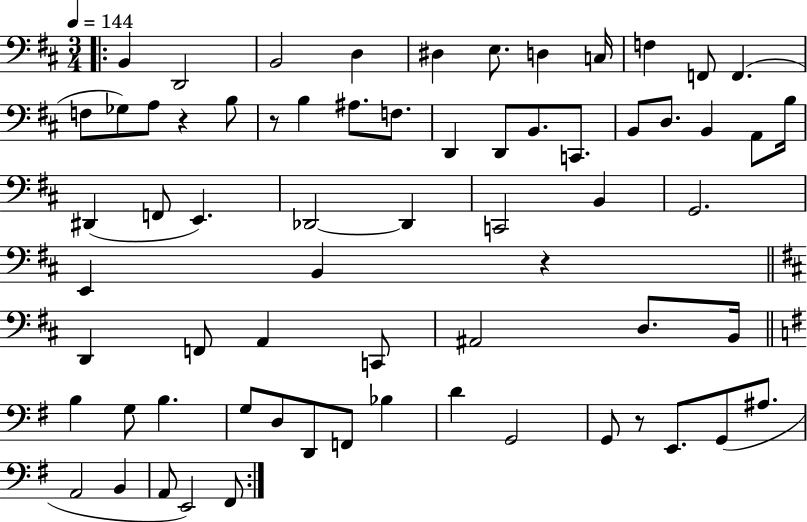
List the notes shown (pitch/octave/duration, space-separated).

B2/q D2/h B2/h D3/q D#3/q E3/e. D3/q C3/s F3/q F2/e F2/q. F3/e Gb3/e A3/e R/q B3/e R/e B3/q A#3/e. F3/e. D2/q D2/e B2/e. C2/e. B2/e D3/e. B2/q A2/e B3/s D#2/q F2/e E2/q. Db2/h Db2/q C2/h B2/q G2/h. E2/q B2/q R/q D2/q F2/e A2/q C2/e A#2/h D3/e. B2/s B3/q G3/e B3/q. G3/e D3/e D2/e F2/e Bb3/q D4/q G2/h G2/e R/e E2/e. G2/e A#3/e. A2/h B2/q A2/e E2/h F#2/e